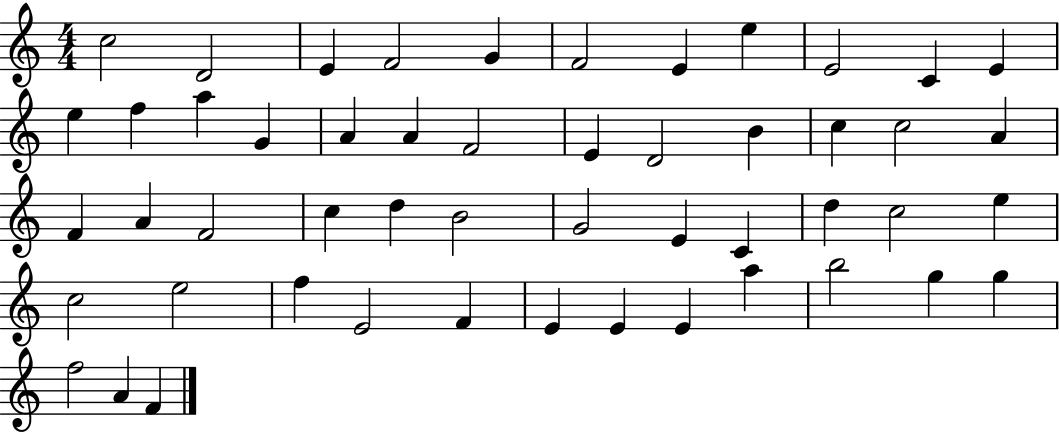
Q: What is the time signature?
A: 4/4